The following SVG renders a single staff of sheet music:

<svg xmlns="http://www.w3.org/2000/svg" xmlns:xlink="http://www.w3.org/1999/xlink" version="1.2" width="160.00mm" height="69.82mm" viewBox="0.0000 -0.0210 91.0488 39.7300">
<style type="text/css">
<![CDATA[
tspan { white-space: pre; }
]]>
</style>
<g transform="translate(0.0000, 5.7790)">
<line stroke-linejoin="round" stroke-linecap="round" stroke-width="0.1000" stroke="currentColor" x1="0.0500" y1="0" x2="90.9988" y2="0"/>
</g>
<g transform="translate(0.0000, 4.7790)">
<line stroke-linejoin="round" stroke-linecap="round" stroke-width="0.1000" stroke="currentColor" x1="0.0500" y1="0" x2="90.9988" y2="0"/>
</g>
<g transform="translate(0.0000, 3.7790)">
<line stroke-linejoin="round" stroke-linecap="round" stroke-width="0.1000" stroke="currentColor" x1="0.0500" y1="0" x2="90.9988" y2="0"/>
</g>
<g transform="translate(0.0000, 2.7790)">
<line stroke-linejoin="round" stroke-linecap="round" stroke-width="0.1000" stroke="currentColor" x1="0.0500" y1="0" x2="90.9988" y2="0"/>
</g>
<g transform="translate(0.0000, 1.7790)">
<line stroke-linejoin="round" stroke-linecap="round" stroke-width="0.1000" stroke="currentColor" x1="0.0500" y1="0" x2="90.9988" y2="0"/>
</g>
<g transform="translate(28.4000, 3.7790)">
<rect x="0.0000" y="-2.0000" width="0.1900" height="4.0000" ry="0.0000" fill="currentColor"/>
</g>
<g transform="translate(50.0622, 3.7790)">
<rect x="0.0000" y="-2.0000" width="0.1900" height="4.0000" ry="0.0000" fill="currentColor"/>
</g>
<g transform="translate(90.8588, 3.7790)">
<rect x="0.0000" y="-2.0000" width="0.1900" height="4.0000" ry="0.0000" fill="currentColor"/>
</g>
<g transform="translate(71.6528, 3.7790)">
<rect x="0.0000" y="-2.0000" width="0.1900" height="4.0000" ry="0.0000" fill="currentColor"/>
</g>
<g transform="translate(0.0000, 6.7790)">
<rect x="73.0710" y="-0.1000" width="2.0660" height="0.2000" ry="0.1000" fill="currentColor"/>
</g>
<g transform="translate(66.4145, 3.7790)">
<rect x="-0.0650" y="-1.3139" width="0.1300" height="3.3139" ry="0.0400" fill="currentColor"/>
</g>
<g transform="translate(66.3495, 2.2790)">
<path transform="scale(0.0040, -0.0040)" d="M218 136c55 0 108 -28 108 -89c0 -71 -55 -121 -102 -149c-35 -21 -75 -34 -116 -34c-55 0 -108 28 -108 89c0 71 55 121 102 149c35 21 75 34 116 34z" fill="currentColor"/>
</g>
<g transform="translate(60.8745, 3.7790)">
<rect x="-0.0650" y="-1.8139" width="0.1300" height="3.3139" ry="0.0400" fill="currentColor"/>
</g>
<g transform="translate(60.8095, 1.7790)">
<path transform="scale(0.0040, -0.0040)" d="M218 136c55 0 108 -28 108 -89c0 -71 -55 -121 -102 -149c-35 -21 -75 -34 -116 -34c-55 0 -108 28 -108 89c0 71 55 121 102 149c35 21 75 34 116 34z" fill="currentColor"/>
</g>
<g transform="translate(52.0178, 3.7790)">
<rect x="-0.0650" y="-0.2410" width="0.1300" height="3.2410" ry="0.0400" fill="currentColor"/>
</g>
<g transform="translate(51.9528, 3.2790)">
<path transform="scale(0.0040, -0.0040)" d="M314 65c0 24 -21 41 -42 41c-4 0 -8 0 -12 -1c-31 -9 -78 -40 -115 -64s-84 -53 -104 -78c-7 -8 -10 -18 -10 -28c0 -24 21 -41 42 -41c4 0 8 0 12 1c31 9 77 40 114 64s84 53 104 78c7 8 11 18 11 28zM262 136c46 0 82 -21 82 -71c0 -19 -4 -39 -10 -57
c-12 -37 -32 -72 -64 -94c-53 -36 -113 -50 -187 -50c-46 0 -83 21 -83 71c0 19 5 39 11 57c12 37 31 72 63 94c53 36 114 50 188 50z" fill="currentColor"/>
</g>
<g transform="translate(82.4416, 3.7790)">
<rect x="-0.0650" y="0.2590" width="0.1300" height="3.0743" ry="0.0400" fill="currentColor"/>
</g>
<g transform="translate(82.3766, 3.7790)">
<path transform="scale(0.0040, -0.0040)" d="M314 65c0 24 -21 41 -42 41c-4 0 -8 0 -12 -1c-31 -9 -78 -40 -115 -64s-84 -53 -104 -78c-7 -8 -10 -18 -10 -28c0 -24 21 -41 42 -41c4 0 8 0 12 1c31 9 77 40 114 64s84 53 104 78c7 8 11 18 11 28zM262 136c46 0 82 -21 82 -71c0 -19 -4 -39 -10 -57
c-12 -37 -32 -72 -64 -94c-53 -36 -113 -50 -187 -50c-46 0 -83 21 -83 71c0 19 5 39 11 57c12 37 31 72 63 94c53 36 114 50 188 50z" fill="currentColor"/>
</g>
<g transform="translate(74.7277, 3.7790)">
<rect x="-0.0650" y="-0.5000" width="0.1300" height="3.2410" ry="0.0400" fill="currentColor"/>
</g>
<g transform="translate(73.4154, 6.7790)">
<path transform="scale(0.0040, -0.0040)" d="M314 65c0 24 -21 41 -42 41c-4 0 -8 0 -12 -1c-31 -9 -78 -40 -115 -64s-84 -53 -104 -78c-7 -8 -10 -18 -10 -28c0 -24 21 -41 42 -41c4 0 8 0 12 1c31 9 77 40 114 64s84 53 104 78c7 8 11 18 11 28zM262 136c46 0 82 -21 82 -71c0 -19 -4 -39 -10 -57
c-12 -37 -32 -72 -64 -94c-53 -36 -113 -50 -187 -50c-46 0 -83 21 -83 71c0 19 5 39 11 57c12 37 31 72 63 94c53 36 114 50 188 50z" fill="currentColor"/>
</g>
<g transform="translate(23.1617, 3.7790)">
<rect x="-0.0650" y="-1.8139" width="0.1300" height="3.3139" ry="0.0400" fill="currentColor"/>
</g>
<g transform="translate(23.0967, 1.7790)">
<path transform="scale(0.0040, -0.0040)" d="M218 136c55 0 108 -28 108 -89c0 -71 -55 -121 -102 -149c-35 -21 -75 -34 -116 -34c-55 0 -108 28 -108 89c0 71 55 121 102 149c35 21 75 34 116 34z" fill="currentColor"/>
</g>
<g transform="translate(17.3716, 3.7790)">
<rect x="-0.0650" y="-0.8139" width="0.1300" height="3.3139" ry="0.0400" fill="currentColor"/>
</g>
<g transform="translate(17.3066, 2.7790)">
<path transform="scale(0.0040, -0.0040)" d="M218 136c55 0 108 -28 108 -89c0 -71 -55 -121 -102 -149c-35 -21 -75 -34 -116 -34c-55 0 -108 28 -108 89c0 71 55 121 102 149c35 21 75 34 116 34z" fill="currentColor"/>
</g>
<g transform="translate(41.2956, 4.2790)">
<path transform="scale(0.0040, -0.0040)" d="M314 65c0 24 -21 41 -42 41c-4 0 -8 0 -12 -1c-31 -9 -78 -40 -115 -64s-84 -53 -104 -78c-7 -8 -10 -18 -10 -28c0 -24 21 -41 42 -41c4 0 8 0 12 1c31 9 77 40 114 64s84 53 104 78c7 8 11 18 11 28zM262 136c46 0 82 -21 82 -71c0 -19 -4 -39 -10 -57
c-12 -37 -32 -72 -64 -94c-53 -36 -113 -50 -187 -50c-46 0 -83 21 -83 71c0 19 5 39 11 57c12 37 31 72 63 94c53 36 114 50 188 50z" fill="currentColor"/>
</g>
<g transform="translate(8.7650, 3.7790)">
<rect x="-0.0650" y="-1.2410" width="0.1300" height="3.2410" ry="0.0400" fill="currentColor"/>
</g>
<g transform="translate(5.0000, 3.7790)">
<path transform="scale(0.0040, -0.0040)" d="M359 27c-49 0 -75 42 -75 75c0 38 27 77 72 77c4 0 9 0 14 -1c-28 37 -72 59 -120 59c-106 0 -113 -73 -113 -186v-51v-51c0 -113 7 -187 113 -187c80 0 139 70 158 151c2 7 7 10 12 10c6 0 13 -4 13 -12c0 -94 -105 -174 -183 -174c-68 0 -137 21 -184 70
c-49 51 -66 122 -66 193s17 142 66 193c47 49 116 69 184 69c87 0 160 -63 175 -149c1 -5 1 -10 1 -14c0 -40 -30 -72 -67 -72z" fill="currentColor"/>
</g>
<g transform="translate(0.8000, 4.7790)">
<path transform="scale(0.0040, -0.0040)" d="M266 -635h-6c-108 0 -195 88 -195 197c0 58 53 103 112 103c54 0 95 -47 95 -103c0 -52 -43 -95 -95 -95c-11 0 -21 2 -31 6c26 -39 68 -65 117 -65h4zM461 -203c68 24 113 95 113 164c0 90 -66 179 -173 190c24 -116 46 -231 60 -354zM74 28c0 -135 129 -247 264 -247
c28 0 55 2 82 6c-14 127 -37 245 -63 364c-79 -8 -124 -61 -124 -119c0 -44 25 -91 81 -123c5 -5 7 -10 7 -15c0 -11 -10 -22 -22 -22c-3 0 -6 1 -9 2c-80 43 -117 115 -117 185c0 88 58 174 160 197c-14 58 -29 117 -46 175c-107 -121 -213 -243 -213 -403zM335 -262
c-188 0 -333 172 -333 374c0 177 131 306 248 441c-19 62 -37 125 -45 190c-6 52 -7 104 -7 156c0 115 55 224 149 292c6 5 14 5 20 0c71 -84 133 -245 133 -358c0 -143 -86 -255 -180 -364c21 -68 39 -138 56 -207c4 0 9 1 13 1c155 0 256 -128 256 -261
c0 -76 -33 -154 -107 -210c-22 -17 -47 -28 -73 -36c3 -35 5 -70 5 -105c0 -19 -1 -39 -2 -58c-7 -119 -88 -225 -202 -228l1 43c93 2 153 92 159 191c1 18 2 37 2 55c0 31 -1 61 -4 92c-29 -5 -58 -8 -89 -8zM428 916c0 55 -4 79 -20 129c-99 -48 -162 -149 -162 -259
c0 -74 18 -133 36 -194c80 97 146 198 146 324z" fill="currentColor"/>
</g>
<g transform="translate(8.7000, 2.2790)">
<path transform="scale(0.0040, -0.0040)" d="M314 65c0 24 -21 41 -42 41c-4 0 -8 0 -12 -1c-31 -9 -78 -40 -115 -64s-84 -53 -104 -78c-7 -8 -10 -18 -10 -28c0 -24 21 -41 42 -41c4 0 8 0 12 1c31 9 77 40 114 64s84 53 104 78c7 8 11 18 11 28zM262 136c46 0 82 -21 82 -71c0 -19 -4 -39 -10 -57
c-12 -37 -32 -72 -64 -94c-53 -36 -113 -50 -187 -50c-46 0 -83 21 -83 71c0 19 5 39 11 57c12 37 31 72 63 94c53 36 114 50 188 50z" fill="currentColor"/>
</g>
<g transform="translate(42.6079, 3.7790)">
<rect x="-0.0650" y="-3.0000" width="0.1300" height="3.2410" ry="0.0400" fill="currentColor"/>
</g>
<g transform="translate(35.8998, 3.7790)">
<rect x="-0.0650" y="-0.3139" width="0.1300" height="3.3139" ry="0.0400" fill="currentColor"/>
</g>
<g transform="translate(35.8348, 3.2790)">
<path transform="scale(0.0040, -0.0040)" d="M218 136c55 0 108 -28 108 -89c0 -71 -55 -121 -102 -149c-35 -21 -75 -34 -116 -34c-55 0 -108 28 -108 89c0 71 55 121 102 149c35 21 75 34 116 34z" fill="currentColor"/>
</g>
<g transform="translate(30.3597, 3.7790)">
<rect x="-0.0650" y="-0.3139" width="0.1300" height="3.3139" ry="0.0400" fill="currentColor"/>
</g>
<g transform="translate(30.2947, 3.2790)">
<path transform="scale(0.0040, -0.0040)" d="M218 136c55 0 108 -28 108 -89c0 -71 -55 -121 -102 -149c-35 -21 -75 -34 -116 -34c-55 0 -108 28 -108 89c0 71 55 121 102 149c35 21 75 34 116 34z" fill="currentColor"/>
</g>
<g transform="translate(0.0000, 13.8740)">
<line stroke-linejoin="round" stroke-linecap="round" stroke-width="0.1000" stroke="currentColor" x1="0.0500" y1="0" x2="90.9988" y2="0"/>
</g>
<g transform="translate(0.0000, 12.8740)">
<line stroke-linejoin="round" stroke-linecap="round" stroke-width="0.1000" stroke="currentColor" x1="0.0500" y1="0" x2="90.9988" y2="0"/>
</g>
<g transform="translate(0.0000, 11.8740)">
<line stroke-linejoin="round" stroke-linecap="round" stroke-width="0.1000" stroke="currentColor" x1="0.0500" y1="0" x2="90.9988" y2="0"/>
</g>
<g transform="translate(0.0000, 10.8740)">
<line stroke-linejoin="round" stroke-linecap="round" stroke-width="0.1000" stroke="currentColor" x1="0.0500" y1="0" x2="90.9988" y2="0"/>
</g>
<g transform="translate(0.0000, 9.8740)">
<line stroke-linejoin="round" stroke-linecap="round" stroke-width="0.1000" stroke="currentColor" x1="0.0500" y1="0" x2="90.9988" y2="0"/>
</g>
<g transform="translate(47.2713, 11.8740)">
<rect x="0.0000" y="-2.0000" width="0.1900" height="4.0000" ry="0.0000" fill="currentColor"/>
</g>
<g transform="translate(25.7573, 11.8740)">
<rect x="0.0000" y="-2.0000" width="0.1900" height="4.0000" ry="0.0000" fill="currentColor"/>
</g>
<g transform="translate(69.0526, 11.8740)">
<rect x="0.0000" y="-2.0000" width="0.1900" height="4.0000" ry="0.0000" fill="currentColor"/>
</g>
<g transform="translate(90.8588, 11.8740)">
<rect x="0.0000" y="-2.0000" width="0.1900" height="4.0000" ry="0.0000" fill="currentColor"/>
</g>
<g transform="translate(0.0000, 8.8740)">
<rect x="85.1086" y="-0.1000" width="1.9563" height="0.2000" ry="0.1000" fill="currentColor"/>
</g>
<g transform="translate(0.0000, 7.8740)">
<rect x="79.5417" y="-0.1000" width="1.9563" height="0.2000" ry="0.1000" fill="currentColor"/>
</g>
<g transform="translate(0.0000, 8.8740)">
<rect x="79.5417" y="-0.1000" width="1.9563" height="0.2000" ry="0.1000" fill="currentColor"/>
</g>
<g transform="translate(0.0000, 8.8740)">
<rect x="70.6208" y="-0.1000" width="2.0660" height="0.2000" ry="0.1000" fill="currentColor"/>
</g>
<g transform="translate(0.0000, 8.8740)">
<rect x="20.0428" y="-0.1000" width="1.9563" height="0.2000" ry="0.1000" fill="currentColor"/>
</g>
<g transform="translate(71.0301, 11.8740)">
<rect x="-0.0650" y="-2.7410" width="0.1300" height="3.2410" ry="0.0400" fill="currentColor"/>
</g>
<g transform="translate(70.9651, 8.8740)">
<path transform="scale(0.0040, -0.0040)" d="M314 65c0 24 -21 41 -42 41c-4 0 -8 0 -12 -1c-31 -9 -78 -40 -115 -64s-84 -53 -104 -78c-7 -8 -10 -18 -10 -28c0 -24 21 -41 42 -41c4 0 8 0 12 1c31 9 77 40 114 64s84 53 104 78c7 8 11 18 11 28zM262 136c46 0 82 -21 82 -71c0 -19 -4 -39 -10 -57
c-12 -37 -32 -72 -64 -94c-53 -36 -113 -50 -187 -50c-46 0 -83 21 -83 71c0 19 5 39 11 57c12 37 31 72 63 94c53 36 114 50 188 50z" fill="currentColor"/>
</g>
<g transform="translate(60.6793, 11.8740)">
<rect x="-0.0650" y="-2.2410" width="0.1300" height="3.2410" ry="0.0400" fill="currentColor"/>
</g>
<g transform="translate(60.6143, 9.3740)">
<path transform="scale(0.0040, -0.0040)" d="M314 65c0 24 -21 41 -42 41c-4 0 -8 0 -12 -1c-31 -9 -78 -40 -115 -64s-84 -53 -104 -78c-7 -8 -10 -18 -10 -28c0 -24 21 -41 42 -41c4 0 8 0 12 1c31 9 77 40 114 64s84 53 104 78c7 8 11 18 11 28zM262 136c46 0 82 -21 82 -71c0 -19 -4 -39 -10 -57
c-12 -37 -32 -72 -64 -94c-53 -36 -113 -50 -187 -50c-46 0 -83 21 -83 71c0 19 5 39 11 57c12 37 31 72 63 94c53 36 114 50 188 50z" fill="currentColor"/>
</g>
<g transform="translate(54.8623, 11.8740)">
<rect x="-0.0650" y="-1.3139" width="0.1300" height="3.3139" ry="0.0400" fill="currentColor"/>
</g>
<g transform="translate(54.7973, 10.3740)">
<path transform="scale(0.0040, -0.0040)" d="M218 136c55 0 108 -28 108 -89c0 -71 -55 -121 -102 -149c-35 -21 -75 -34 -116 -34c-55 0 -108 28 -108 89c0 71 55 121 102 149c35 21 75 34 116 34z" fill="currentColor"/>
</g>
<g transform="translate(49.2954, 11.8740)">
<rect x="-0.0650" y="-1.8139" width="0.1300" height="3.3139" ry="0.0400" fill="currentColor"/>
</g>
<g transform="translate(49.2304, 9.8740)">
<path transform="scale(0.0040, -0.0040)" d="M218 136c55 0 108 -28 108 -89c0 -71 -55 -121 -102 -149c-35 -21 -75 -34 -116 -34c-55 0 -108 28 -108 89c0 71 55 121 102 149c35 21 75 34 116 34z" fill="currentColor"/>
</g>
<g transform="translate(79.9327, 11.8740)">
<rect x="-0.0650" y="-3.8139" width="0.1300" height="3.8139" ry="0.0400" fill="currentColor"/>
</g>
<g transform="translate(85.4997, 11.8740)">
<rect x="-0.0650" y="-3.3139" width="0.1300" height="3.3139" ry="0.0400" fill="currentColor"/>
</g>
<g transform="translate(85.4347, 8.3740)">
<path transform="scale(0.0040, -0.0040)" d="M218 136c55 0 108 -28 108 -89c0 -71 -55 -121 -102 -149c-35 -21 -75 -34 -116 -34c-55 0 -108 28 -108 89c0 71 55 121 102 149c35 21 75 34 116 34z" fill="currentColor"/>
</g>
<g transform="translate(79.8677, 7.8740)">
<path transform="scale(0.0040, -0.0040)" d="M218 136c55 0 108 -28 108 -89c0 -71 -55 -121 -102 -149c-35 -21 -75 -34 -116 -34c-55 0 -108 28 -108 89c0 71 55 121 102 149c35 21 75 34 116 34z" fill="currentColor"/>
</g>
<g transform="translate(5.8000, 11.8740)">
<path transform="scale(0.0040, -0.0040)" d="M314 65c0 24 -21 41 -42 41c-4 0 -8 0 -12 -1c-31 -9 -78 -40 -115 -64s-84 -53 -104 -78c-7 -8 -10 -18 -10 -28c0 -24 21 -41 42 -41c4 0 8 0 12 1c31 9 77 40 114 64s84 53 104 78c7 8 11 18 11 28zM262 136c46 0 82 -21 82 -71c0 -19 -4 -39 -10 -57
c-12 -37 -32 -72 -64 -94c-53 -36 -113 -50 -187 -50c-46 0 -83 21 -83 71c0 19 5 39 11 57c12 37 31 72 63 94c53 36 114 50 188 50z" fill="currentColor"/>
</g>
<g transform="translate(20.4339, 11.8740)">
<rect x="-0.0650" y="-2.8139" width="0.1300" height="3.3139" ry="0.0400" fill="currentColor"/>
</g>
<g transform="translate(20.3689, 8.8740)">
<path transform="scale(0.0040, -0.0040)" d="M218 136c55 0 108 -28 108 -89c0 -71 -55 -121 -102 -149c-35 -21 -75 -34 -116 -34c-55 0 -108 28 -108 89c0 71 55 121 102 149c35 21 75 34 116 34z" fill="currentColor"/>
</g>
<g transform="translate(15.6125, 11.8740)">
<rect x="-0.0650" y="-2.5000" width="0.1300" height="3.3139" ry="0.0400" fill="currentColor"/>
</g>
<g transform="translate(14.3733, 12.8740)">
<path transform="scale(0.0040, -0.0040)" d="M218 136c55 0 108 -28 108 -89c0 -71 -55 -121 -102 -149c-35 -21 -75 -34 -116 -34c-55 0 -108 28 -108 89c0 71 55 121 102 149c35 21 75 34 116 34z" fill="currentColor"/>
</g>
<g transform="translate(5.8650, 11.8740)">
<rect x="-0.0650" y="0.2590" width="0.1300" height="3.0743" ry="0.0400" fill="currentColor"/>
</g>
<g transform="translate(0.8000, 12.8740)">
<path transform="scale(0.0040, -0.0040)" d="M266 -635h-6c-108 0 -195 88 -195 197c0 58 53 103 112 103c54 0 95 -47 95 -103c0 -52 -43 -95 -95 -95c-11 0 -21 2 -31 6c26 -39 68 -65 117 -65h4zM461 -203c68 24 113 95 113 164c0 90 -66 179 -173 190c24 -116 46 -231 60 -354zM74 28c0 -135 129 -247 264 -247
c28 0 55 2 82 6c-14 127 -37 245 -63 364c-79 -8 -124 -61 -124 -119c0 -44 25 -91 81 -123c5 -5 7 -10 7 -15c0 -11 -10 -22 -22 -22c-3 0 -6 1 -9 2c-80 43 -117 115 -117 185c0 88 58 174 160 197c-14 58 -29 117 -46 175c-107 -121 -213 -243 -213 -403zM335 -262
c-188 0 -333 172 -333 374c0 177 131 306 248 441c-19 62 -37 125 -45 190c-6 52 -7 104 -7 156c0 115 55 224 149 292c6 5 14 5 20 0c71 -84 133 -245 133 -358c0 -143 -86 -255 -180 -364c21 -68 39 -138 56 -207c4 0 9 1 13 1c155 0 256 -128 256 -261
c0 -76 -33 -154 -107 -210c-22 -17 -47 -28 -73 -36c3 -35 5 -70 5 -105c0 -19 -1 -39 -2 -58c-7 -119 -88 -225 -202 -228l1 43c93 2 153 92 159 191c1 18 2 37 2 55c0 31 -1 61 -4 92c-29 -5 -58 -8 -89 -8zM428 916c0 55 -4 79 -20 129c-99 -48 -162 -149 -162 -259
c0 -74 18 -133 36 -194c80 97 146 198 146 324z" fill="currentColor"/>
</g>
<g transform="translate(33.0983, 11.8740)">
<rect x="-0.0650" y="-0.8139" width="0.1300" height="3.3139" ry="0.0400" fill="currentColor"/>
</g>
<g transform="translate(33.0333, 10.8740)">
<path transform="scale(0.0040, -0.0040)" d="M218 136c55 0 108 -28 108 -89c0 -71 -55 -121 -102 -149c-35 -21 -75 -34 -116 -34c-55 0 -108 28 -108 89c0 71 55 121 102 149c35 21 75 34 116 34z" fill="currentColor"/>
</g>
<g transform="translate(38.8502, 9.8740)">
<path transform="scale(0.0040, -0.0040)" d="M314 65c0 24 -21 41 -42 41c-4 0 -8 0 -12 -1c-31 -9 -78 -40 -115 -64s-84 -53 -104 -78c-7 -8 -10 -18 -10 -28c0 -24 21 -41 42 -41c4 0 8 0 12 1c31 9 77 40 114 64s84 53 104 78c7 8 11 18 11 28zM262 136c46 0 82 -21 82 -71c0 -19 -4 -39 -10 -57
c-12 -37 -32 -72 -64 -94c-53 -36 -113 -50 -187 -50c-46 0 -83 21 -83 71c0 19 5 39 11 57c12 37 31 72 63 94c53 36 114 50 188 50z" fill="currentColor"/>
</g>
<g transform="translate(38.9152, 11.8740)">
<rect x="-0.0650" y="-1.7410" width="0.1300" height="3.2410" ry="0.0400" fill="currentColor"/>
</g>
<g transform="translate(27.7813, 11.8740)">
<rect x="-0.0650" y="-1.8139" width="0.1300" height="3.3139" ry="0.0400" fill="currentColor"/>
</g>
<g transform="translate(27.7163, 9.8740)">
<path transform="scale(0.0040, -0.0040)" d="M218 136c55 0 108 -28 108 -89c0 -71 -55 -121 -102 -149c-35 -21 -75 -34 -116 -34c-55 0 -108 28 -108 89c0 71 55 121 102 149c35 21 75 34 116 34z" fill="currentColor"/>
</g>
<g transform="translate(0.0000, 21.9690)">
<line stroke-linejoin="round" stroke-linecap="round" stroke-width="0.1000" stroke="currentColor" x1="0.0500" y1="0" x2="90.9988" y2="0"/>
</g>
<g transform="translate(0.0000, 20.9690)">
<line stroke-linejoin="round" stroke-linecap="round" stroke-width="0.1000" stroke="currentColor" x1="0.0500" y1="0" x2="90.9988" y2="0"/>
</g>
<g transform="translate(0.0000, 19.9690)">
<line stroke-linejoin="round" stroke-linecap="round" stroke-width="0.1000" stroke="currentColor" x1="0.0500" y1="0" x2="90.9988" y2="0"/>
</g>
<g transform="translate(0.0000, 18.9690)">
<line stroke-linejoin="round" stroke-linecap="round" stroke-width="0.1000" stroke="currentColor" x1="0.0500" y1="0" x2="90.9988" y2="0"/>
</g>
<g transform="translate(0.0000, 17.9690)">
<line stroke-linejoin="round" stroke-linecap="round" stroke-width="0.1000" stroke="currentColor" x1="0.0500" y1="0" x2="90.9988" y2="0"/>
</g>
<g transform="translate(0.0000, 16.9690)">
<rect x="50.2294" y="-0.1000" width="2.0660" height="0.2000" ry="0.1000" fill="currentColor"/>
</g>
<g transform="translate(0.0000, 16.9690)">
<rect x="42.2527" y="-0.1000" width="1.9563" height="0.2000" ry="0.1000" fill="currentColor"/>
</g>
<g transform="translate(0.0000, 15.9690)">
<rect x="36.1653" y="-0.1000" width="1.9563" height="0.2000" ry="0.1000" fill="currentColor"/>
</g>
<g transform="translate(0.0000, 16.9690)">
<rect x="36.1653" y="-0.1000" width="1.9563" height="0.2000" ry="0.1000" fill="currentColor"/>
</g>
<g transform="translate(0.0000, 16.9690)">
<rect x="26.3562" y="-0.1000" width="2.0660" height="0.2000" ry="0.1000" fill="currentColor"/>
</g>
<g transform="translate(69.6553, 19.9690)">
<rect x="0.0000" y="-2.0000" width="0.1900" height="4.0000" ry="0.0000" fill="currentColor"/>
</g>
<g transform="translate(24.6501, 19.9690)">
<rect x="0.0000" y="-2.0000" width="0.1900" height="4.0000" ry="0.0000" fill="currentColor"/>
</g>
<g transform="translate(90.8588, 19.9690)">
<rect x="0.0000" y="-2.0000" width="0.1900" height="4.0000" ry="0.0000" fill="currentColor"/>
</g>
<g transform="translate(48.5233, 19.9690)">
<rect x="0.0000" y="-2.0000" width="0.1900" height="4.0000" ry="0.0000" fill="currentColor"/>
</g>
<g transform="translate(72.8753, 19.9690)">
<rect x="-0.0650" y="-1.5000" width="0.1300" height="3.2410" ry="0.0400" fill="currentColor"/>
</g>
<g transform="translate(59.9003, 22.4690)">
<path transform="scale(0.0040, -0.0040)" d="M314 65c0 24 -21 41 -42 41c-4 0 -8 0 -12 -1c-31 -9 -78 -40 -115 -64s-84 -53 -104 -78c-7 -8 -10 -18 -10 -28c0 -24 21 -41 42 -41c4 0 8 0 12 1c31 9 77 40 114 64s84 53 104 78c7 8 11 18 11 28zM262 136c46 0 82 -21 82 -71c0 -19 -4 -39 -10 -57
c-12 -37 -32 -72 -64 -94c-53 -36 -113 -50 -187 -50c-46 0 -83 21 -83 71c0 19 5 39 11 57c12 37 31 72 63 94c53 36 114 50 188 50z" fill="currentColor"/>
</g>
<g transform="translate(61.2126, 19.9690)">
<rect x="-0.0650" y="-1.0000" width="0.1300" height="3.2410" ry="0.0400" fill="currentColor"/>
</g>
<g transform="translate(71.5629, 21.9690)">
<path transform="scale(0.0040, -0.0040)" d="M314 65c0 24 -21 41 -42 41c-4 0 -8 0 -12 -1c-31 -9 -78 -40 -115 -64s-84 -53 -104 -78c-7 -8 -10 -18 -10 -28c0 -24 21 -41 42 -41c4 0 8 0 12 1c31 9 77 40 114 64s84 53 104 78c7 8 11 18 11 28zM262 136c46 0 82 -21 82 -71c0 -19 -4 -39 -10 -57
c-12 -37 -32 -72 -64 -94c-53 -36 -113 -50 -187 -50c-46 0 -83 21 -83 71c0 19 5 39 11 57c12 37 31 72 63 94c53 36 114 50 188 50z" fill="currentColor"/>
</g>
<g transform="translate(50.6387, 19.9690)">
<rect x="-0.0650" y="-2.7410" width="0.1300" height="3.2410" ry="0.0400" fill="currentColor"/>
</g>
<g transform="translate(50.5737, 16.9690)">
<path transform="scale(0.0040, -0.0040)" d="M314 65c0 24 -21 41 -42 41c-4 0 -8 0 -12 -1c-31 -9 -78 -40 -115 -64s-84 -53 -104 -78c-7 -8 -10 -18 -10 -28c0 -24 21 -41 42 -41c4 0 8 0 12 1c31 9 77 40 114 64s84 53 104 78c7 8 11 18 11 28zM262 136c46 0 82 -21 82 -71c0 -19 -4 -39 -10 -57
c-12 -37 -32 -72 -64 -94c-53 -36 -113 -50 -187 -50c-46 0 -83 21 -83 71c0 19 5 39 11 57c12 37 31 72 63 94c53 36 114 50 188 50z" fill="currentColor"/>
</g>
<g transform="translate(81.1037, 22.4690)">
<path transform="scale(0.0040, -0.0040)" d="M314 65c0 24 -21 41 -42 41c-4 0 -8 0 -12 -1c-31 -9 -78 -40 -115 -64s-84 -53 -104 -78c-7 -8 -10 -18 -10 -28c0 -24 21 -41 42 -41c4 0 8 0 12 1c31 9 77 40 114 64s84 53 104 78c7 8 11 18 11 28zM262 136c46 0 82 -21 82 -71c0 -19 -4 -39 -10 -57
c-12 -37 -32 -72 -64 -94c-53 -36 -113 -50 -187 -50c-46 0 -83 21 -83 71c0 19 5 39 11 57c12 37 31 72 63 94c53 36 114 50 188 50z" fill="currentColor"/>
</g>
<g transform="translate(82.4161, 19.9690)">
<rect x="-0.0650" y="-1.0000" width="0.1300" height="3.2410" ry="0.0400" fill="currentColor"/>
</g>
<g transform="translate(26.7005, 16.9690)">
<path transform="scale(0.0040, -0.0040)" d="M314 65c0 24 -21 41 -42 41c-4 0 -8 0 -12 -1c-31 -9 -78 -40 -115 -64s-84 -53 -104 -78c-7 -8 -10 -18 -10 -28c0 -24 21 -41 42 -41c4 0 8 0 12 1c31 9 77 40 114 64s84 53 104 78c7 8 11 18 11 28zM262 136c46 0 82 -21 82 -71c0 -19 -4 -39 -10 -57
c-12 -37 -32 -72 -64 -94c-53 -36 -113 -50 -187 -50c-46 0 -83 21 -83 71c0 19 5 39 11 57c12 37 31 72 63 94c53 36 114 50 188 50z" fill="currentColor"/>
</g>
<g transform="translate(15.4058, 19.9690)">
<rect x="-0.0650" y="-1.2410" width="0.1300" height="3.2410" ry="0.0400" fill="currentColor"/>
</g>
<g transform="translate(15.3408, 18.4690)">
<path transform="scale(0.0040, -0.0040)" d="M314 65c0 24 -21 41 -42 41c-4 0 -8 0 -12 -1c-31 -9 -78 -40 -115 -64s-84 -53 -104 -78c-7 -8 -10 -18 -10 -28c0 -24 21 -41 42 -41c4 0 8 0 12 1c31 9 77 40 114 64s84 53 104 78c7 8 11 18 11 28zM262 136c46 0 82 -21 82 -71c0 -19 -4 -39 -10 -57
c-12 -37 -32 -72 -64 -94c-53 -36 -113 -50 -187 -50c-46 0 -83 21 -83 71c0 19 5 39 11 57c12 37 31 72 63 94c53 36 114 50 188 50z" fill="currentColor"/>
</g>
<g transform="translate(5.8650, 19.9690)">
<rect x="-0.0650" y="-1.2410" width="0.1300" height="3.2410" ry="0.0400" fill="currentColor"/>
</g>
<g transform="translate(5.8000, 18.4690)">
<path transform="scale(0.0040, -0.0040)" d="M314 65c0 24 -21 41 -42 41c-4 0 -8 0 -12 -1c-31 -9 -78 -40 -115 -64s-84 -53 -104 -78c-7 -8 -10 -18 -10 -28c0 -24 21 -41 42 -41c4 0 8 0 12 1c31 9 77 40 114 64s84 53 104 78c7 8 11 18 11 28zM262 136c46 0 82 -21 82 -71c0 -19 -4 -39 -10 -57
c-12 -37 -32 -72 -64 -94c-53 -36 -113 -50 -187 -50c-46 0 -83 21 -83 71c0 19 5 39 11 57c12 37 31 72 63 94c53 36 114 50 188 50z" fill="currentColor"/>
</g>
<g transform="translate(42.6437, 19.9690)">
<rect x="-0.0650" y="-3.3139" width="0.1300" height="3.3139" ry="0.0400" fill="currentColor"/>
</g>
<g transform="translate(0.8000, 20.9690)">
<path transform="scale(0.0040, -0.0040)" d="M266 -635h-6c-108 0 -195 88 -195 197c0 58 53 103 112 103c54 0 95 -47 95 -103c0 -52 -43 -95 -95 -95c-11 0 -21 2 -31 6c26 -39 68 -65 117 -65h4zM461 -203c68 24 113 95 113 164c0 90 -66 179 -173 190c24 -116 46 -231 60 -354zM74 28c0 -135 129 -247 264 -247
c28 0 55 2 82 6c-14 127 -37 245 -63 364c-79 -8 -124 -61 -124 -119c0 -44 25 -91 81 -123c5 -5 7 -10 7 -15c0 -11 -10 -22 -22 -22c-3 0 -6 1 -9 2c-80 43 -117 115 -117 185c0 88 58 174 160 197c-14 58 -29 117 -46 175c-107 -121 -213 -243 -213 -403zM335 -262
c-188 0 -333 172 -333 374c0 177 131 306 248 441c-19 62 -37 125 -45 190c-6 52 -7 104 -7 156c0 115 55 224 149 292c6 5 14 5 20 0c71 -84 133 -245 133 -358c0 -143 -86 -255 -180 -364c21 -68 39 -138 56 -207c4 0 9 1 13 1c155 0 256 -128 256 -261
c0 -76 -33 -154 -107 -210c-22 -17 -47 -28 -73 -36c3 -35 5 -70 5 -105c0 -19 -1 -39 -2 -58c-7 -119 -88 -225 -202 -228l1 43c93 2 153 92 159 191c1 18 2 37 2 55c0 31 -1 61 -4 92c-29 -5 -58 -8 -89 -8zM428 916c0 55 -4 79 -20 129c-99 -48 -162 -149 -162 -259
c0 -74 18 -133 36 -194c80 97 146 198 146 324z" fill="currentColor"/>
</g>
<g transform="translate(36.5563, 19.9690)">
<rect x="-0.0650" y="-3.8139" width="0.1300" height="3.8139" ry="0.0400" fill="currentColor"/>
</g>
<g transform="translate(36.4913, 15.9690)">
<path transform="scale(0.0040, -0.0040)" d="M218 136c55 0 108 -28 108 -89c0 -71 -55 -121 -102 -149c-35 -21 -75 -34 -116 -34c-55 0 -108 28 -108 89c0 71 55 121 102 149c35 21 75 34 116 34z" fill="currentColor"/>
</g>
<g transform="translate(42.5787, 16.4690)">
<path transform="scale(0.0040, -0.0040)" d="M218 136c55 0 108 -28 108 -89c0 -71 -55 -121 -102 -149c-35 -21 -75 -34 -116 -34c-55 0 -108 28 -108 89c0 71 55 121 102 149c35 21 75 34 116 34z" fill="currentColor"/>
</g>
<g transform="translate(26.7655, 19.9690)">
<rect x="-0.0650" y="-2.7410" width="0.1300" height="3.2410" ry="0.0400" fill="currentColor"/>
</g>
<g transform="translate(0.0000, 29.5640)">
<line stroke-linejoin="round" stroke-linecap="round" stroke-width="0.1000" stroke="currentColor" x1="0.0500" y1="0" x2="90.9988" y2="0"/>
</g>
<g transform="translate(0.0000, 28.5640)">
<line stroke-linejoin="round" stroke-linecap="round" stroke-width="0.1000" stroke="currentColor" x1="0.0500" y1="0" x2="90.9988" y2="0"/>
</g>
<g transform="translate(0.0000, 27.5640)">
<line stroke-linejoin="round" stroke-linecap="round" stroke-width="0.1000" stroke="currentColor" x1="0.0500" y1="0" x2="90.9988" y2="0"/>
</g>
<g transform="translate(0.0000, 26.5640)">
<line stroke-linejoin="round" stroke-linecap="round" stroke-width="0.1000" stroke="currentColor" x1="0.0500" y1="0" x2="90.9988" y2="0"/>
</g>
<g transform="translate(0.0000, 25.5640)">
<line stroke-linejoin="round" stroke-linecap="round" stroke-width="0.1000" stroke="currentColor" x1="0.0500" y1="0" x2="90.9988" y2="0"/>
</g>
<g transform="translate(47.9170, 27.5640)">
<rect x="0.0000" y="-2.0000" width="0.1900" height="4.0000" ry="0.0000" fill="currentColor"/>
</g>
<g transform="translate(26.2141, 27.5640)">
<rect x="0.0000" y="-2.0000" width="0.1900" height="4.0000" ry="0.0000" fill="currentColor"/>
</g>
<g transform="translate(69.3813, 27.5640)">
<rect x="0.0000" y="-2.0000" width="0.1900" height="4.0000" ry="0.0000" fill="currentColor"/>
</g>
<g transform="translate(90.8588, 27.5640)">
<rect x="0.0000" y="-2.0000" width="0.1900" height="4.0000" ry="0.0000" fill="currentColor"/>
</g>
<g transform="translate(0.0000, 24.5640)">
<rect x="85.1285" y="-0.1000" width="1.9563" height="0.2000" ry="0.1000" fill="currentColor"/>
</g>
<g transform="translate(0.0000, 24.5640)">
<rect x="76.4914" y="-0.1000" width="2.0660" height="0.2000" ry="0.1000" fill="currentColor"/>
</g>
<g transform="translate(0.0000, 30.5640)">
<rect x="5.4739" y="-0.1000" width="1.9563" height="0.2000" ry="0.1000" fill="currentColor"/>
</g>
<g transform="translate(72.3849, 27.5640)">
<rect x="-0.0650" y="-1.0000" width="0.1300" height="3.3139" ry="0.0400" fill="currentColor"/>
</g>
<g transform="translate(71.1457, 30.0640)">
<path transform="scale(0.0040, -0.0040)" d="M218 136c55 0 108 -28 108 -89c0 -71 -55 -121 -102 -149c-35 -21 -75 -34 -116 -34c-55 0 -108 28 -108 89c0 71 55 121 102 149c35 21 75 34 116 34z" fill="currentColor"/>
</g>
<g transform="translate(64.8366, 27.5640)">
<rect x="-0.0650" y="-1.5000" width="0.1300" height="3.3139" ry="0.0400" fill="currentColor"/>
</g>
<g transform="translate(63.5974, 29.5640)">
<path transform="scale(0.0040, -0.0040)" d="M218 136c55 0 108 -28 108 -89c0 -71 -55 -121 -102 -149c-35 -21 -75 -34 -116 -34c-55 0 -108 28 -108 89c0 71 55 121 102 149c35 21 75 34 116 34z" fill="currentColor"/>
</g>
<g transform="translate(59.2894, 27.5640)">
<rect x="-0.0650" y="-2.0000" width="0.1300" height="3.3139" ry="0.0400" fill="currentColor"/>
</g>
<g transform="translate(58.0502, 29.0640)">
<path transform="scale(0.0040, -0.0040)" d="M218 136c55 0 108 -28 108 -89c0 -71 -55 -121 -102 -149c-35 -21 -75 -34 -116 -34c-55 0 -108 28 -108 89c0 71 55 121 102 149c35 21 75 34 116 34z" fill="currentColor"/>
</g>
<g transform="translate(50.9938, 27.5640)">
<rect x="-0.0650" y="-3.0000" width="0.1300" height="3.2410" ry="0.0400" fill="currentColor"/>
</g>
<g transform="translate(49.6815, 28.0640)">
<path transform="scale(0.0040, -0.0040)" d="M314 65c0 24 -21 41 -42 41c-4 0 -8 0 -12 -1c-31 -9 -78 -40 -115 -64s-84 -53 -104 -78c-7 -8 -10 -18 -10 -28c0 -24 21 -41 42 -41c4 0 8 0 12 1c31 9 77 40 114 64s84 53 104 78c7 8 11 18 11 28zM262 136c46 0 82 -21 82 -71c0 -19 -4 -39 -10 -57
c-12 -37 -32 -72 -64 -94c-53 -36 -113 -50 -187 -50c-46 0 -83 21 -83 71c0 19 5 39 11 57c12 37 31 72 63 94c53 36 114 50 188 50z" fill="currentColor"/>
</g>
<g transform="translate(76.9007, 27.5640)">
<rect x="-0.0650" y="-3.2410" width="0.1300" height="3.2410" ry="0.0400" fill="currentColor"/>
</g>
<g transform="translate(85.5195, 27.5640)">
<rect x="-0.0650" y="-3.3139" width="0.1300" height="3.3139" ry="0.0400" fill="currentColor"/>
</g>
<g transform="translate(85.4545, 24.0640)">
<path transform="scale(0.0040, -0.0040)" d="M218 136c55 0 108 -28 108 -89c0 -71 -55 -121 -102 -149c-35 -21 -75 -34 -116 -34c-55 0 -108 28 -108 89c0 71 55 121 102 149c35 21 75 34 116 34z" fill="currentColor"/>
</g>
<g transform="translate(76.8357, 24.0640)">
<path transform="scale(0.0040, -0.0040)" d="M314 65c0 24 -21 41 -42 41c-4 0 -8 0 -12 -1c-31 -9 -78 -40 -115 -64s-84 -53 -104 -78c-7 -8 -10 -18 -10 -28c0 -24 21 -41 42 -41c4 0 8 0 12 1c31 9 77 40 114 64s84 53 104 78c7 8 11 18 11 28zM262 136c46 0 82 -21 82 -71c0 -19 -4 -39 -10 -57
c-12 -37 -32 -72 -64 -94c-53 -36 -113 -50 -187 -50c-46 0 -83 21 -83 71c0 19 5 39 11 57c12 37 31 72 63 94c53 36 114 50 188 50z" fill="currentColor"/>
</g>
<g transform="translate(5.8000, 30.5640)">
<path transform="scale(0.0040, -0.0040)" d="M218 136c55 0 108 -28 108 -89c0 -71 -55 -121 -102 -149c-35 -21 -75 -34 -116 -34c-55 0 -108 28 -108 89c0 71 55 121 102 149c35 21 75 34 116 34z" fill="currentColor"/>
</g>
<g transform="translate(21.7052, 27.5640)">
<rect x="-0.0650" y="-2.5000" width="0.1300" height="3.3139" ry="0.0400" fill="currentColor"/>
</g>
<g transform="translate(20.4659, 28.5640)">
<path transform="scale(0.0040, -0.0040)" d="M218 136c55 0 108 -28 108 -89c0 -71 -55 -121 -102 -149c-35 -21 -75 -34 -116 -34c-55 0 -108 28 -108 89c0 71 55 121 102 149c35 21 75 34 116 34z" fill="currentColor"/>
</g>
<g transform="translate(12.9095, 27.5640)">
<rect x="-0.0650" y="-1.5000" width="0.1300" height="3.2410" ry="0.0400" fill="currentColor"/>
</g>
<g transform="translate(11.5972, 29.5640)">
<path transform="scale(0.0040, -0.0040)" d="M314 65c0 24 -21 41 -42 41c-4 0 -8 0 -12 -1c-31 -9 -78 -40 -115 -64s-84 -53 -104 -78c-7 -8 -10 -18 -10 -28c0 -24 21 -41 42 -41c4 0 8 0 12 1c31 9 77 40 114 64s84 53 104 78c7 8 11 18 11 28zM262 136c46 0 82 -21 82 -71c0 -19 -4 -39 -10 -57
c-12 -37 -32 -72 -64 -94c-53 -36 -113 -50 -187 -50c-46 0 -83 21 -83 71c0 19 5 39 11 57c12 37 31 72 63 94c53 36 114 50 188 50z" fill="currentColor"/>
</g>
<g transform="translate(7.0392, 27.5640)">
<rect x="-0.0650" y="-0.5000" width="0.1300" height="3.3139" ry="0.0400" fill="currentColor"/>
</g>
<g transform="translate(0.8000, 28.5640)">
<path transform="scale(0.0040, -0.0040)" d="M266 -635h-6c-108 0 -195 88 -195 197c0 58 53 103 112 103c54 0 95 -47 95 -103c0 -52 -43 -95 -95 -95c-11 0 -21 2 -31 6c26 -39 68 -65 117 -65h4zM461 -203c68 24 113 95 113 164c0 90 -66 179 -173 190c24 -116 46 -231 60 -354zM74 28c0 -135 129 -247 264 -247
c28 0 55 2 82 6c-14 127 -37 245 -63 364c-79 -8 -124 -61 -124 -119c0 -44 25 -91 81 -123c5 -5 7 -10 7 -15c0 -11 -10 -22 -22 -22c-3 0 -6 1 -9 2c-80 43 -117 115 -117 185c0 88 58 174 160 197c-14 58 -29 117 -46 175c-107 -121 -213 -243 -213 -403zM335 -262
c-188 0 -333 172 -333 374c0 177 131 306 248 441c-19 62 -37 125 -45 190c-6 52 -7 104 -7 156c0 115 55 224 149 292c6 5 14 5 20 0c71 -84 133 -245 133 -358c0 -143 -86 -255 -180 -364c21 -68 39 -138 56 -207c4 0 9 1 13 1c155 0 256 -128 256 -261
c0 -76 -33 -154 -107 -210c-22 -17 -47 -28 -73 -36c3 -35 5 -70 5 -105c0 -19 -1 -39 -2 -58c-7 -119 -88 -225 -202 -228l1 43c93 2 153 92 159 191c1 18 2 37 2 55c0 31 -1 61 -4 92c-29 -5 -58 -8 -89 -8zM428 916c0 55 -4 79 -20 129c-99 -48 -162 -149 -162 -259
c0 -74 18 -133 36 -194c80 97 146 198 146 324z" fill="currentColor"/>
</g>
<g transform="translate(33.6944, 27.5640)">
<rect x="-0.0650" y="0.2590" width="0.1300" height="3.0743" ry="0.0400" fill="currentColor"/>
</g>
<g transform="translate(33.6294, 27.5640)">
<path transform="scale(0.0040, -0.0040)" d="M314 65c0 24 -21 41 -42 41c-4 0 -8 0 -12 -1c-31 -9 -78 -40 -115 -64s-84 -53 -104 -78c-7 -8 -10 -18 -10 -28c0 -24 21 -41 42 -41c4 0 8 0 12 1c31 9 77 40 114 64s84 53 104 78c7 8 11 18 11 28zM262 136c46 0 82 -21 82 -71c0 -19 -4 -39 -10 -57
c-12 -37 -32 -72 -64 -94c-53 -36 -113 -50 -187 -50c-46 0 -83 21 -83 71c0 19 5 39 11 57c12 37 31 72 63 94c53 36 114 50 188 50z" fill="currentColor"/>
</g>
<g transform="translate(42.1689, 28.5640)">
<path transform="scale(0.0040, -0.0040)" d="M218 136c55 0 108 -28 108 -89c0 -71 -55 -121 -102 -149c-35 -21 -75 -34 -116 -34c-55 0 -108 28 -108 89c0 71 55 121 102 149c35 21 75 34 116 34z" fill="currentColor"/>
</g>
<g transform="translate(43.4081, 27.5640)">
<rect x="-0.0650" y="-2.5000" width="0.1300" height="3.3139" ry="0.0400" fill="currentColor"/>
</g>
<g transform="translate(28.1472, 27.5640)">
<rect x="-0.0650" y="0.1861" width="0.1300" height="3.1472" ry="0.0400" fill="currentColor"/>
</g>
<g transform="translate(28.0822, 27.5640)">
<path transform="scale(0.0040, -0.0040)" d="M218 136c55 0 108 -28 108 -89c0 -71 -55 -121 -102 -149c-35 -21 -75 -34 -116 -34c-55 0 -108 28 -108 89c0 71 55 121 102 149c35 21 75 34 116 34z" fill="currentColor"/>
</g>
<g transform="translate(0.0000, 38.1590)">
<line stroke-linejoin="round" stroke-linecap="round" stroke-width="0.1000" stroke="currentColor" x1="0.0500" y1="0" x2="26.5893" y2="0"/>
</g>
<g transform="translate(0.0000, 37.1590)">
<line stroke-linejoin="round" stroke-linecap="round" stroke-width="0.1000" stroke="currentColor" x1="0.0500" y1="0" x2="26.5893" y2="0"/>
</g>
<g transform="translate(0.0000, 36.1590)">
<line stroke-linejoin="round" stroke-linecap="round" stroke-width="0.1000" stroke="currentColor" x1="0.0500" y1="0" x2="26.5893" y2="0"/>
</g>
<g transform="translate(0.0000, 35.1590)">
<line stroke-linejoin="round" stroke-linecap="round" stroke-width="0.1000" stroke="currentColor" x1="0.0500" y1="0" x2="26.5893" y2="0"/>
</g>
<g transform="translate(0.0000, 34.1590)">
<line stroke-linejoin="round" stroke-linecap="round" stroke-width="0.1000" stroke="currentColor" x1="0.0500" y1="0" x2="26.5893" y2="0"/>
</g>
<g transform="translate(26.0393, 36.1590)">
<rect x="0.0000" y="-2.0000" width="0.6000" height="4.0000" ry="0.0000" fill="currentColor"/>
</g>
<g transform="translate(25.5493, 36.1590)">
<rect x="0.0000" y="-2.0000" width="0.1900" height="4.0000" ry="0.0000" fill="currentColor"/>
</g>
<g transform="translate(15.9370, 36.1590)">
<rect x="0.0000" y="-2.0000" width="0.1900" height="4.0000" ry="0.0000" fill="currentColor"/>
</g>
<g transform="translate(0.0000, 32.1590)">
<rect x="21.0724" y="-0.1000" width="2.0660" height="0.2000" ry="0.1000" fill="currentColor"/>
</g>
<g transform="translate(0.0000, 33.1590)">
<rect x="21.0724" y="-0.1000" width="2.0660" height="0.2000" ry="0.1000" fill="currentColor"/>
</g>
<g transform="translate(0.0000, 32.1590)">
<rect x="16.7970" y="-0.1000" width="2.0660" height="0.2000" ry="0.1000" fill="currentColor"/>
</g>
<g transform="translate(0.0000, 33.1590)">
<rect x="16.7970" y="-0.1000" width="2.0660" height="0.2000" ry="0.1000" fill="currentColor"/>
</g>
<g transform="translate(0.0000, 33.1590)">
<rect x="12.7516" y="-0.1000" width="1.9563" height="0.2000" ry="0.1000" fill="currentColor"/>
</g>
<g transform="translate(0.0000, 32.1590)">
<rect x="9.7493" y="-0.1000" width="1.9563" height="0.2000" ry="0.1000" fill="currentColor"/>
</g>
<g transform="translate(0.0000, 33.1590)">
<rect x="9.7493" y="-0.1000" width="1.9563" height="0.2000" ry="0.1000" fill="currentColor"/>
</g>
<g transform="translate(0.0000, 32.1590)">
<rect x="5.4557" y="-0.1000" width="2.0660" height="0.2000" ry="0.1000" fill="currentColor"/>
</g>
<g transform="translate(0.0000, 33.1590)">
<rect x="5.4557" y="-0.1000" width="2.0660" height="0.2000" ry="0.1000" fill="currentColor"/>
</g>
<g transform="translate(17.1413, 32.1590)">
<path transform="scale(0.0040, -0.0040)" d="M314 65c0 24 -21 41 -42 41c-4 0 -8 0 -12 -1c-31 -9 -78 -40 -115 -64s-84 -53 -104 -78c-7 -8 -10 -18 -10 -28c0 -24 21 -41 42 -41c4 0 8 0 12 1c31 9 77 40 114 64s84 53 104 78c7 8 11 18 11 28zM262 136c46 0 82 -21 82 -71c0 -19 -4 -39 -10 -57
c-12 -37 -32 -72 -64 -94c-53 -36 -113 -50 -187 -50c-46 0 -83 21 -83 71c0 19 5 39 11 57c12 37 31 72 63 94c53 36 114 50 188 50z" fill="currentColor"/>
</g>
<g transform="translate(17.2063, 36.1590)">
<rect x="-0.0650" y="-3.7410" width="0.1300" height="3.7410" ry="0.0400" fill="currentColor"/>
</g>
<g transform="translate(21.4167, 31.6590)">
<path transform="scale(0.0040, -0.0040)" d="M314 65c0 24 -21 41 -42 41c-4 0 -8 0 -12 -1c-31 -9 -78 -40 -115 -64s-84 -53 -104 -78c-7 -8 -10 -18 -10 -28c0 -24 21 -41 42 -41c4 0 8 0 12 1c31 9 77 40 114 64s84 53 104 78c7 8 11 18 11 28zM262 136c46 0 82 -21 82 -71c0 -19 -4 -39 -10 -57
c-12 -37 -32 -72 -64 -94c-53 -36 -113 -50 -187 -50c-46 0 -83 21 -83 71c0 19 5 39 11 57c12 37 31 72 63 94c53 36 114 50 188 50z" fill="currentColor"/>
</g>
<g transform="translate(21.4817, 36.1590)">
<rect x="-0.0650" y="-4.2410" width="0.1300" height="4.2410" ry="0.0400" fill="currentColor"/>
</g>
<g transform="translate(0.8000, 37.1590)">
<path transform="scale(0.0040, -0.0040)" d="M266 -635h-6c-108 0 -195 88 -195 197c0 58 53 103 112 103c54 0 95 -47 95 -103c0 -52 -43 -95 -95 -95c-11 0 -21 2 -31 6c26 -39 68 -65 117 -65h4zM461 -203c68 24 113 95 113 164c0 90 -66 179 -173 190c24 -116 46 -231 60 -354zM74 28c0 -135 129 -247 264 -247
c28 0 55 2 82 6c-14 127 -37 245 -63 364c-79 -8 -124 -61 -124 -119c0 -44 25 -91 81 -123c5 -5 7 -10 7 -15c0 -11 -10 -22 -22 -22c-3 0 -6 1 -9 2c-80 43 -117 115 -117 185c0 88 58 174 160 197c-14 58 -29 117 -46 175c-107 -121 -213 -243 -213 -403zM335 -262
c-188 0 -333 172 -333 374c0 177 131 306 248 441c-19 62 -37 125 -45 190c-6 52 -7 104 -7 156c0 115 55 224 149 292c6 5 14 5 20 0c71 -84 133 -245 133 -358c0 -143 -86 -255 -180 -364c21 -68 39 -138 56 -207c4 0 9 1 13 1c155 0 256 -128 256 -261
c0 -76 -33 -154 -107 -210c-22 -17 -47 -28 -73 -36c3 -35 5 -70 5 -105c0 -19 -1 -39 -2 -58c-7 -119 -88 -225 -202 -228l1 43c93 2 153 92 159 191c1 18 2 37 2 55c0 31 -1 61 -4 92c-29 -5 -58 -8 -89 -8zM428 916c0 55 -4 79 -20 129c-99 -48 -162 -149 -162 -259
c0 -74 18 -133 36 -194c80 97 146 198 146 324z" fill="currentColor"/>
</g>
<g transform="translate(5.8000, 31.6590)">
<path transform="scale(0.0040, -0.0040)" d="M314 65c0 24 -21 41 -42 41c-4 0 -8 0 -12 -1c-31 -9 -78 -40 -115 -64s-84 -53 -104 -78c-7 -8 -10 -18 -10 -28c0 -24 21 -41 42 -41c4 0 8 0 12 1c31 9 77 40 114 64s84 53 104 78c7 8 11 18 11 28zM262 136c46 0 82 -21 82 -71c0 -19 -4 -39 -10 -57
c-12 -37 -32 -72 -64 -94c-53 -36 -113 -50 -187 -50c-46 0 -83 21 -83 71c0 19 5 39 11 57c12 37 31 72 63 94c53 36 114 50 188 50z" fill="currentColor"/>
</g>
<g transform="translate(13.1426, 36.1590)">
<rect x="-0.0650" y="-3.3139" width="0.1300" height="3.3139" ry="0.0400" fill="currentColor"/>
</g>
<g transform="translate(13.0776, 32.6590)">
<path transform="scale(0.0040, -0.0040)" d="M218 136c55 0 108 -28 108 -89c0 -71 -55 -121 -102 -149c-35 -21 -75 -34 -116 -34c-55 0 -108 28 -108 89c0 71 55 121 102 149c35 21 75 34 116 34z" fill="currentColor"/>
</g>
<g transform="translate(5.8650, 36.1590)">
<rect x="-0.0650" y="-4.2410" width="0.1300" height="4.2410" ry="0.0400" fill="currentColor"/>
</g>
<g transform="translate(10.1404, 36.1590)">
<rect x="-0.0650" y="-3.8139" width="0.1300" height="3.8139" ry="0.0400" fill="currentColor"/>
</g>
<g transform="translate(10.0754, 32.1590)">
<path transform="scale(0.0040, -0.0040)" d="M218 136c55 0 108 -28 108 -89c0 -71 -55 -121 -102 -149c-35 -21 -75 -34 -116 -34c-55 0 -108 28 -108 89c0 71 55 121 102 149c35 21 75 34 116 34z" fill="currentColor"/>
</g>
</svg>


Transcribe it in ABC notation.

X:1
T:
M:C
L:1/8
K:C
e4 d2 f2 | c2 c2 A4 | c4 f2 e2 | C4 B4 |
B4 G2 a2 | f2 d2 f4 | f2 e2 g4 | a4 c'2 b2 |
e4 e4 | a4 c'2 b2 | a4 D4 | E4 D4 |
C2 E4 G2 | B2 B4 G2 | A4 F2 E2 | D2 b4 b2 |
d'4 c'2 b2 | c'4 d'4 |]